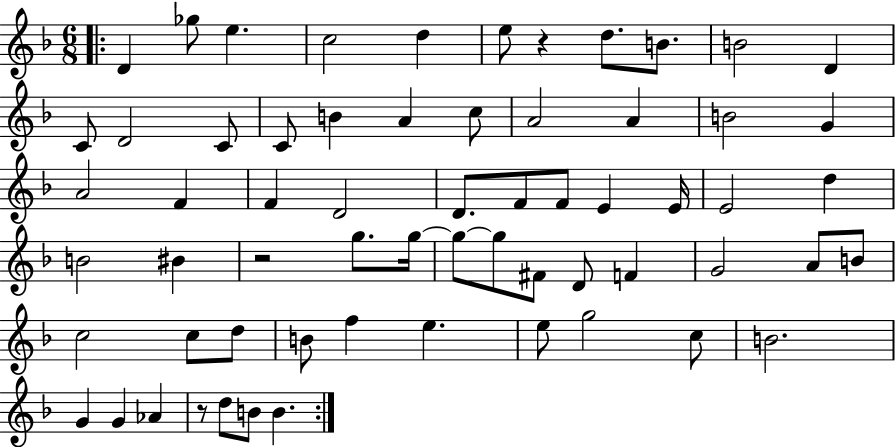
{
  \clef treble
  \numericTimeSignature
  \time 6/8
  \key f \major
  \repeat volta 2 { \bar ".|:" d'4 ges''8 e''4. | c''2 d''4 | e''8 r4 d''8. b'8. | b'2 d'4 | \break c'8 d'2 c'8 | c'8 b'4 a'4 c''8 | a'2 a'4 | b'2 g'4 | \break a'2 f'4 | f'4 d'2 | d'8. f'8 f'8 e'4 e'16 | e'2 d''4 | \break b'2 bis'4 | r2 g''8. g''16~ | g''8~ g''8 fis'8 d'8 f'4 | g'2 a'8 b'8 | \break c''2 c''8 d''8 | b'8 f''4 e''4. | e''8 g''2 c''8 | b'2. | \break g'4 g'4 aes'4 | r8 d''8 b'8 b'4. | }
}